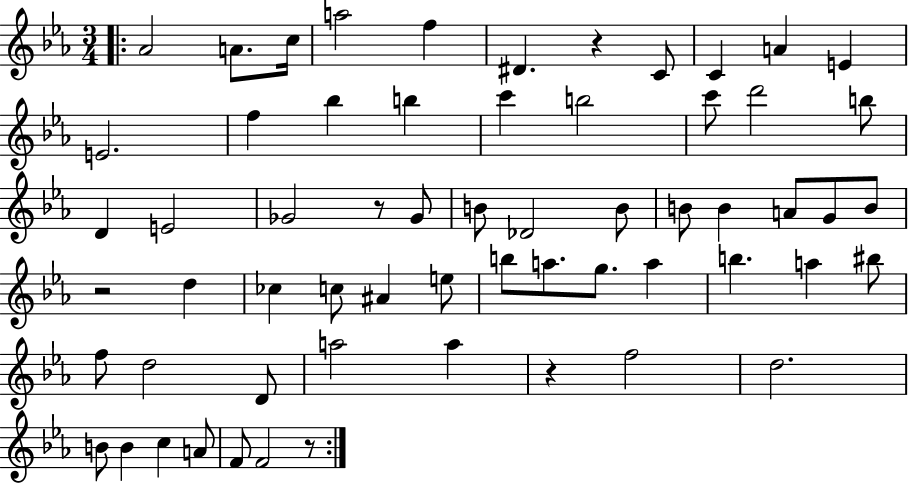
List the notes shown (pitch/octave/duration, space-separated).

Ab4/h A4/e. C5/s A5/h F5/q D#4/q. R/q C4/e C4/q A4/q E4/q E4/h. F5/q Bb5/q B5/q C6/q B5/h C6/e D6/h B5/e D4/q E4/h Gb4/h R/e Gb4/e B4/e Db4/h B4/e B4/e B4/q A4/e G4/e B4/e R/h D5/q Cb5/q C5/e A#4/q E5/e B5/e A5/e. G5/e. A5/q B5/q. A5/q B#5/e F5/e D5/h D4/e A5/h A5/q R/q F5/h D5/h. B4/e B4/q C5/q A4/e F4/e F4/h R/e